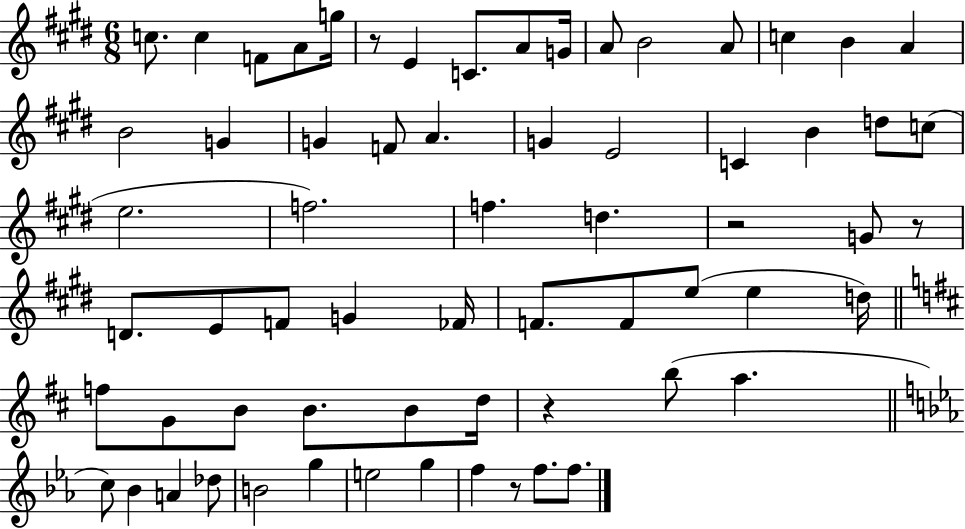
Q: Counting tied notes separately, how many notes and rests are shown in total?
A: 65